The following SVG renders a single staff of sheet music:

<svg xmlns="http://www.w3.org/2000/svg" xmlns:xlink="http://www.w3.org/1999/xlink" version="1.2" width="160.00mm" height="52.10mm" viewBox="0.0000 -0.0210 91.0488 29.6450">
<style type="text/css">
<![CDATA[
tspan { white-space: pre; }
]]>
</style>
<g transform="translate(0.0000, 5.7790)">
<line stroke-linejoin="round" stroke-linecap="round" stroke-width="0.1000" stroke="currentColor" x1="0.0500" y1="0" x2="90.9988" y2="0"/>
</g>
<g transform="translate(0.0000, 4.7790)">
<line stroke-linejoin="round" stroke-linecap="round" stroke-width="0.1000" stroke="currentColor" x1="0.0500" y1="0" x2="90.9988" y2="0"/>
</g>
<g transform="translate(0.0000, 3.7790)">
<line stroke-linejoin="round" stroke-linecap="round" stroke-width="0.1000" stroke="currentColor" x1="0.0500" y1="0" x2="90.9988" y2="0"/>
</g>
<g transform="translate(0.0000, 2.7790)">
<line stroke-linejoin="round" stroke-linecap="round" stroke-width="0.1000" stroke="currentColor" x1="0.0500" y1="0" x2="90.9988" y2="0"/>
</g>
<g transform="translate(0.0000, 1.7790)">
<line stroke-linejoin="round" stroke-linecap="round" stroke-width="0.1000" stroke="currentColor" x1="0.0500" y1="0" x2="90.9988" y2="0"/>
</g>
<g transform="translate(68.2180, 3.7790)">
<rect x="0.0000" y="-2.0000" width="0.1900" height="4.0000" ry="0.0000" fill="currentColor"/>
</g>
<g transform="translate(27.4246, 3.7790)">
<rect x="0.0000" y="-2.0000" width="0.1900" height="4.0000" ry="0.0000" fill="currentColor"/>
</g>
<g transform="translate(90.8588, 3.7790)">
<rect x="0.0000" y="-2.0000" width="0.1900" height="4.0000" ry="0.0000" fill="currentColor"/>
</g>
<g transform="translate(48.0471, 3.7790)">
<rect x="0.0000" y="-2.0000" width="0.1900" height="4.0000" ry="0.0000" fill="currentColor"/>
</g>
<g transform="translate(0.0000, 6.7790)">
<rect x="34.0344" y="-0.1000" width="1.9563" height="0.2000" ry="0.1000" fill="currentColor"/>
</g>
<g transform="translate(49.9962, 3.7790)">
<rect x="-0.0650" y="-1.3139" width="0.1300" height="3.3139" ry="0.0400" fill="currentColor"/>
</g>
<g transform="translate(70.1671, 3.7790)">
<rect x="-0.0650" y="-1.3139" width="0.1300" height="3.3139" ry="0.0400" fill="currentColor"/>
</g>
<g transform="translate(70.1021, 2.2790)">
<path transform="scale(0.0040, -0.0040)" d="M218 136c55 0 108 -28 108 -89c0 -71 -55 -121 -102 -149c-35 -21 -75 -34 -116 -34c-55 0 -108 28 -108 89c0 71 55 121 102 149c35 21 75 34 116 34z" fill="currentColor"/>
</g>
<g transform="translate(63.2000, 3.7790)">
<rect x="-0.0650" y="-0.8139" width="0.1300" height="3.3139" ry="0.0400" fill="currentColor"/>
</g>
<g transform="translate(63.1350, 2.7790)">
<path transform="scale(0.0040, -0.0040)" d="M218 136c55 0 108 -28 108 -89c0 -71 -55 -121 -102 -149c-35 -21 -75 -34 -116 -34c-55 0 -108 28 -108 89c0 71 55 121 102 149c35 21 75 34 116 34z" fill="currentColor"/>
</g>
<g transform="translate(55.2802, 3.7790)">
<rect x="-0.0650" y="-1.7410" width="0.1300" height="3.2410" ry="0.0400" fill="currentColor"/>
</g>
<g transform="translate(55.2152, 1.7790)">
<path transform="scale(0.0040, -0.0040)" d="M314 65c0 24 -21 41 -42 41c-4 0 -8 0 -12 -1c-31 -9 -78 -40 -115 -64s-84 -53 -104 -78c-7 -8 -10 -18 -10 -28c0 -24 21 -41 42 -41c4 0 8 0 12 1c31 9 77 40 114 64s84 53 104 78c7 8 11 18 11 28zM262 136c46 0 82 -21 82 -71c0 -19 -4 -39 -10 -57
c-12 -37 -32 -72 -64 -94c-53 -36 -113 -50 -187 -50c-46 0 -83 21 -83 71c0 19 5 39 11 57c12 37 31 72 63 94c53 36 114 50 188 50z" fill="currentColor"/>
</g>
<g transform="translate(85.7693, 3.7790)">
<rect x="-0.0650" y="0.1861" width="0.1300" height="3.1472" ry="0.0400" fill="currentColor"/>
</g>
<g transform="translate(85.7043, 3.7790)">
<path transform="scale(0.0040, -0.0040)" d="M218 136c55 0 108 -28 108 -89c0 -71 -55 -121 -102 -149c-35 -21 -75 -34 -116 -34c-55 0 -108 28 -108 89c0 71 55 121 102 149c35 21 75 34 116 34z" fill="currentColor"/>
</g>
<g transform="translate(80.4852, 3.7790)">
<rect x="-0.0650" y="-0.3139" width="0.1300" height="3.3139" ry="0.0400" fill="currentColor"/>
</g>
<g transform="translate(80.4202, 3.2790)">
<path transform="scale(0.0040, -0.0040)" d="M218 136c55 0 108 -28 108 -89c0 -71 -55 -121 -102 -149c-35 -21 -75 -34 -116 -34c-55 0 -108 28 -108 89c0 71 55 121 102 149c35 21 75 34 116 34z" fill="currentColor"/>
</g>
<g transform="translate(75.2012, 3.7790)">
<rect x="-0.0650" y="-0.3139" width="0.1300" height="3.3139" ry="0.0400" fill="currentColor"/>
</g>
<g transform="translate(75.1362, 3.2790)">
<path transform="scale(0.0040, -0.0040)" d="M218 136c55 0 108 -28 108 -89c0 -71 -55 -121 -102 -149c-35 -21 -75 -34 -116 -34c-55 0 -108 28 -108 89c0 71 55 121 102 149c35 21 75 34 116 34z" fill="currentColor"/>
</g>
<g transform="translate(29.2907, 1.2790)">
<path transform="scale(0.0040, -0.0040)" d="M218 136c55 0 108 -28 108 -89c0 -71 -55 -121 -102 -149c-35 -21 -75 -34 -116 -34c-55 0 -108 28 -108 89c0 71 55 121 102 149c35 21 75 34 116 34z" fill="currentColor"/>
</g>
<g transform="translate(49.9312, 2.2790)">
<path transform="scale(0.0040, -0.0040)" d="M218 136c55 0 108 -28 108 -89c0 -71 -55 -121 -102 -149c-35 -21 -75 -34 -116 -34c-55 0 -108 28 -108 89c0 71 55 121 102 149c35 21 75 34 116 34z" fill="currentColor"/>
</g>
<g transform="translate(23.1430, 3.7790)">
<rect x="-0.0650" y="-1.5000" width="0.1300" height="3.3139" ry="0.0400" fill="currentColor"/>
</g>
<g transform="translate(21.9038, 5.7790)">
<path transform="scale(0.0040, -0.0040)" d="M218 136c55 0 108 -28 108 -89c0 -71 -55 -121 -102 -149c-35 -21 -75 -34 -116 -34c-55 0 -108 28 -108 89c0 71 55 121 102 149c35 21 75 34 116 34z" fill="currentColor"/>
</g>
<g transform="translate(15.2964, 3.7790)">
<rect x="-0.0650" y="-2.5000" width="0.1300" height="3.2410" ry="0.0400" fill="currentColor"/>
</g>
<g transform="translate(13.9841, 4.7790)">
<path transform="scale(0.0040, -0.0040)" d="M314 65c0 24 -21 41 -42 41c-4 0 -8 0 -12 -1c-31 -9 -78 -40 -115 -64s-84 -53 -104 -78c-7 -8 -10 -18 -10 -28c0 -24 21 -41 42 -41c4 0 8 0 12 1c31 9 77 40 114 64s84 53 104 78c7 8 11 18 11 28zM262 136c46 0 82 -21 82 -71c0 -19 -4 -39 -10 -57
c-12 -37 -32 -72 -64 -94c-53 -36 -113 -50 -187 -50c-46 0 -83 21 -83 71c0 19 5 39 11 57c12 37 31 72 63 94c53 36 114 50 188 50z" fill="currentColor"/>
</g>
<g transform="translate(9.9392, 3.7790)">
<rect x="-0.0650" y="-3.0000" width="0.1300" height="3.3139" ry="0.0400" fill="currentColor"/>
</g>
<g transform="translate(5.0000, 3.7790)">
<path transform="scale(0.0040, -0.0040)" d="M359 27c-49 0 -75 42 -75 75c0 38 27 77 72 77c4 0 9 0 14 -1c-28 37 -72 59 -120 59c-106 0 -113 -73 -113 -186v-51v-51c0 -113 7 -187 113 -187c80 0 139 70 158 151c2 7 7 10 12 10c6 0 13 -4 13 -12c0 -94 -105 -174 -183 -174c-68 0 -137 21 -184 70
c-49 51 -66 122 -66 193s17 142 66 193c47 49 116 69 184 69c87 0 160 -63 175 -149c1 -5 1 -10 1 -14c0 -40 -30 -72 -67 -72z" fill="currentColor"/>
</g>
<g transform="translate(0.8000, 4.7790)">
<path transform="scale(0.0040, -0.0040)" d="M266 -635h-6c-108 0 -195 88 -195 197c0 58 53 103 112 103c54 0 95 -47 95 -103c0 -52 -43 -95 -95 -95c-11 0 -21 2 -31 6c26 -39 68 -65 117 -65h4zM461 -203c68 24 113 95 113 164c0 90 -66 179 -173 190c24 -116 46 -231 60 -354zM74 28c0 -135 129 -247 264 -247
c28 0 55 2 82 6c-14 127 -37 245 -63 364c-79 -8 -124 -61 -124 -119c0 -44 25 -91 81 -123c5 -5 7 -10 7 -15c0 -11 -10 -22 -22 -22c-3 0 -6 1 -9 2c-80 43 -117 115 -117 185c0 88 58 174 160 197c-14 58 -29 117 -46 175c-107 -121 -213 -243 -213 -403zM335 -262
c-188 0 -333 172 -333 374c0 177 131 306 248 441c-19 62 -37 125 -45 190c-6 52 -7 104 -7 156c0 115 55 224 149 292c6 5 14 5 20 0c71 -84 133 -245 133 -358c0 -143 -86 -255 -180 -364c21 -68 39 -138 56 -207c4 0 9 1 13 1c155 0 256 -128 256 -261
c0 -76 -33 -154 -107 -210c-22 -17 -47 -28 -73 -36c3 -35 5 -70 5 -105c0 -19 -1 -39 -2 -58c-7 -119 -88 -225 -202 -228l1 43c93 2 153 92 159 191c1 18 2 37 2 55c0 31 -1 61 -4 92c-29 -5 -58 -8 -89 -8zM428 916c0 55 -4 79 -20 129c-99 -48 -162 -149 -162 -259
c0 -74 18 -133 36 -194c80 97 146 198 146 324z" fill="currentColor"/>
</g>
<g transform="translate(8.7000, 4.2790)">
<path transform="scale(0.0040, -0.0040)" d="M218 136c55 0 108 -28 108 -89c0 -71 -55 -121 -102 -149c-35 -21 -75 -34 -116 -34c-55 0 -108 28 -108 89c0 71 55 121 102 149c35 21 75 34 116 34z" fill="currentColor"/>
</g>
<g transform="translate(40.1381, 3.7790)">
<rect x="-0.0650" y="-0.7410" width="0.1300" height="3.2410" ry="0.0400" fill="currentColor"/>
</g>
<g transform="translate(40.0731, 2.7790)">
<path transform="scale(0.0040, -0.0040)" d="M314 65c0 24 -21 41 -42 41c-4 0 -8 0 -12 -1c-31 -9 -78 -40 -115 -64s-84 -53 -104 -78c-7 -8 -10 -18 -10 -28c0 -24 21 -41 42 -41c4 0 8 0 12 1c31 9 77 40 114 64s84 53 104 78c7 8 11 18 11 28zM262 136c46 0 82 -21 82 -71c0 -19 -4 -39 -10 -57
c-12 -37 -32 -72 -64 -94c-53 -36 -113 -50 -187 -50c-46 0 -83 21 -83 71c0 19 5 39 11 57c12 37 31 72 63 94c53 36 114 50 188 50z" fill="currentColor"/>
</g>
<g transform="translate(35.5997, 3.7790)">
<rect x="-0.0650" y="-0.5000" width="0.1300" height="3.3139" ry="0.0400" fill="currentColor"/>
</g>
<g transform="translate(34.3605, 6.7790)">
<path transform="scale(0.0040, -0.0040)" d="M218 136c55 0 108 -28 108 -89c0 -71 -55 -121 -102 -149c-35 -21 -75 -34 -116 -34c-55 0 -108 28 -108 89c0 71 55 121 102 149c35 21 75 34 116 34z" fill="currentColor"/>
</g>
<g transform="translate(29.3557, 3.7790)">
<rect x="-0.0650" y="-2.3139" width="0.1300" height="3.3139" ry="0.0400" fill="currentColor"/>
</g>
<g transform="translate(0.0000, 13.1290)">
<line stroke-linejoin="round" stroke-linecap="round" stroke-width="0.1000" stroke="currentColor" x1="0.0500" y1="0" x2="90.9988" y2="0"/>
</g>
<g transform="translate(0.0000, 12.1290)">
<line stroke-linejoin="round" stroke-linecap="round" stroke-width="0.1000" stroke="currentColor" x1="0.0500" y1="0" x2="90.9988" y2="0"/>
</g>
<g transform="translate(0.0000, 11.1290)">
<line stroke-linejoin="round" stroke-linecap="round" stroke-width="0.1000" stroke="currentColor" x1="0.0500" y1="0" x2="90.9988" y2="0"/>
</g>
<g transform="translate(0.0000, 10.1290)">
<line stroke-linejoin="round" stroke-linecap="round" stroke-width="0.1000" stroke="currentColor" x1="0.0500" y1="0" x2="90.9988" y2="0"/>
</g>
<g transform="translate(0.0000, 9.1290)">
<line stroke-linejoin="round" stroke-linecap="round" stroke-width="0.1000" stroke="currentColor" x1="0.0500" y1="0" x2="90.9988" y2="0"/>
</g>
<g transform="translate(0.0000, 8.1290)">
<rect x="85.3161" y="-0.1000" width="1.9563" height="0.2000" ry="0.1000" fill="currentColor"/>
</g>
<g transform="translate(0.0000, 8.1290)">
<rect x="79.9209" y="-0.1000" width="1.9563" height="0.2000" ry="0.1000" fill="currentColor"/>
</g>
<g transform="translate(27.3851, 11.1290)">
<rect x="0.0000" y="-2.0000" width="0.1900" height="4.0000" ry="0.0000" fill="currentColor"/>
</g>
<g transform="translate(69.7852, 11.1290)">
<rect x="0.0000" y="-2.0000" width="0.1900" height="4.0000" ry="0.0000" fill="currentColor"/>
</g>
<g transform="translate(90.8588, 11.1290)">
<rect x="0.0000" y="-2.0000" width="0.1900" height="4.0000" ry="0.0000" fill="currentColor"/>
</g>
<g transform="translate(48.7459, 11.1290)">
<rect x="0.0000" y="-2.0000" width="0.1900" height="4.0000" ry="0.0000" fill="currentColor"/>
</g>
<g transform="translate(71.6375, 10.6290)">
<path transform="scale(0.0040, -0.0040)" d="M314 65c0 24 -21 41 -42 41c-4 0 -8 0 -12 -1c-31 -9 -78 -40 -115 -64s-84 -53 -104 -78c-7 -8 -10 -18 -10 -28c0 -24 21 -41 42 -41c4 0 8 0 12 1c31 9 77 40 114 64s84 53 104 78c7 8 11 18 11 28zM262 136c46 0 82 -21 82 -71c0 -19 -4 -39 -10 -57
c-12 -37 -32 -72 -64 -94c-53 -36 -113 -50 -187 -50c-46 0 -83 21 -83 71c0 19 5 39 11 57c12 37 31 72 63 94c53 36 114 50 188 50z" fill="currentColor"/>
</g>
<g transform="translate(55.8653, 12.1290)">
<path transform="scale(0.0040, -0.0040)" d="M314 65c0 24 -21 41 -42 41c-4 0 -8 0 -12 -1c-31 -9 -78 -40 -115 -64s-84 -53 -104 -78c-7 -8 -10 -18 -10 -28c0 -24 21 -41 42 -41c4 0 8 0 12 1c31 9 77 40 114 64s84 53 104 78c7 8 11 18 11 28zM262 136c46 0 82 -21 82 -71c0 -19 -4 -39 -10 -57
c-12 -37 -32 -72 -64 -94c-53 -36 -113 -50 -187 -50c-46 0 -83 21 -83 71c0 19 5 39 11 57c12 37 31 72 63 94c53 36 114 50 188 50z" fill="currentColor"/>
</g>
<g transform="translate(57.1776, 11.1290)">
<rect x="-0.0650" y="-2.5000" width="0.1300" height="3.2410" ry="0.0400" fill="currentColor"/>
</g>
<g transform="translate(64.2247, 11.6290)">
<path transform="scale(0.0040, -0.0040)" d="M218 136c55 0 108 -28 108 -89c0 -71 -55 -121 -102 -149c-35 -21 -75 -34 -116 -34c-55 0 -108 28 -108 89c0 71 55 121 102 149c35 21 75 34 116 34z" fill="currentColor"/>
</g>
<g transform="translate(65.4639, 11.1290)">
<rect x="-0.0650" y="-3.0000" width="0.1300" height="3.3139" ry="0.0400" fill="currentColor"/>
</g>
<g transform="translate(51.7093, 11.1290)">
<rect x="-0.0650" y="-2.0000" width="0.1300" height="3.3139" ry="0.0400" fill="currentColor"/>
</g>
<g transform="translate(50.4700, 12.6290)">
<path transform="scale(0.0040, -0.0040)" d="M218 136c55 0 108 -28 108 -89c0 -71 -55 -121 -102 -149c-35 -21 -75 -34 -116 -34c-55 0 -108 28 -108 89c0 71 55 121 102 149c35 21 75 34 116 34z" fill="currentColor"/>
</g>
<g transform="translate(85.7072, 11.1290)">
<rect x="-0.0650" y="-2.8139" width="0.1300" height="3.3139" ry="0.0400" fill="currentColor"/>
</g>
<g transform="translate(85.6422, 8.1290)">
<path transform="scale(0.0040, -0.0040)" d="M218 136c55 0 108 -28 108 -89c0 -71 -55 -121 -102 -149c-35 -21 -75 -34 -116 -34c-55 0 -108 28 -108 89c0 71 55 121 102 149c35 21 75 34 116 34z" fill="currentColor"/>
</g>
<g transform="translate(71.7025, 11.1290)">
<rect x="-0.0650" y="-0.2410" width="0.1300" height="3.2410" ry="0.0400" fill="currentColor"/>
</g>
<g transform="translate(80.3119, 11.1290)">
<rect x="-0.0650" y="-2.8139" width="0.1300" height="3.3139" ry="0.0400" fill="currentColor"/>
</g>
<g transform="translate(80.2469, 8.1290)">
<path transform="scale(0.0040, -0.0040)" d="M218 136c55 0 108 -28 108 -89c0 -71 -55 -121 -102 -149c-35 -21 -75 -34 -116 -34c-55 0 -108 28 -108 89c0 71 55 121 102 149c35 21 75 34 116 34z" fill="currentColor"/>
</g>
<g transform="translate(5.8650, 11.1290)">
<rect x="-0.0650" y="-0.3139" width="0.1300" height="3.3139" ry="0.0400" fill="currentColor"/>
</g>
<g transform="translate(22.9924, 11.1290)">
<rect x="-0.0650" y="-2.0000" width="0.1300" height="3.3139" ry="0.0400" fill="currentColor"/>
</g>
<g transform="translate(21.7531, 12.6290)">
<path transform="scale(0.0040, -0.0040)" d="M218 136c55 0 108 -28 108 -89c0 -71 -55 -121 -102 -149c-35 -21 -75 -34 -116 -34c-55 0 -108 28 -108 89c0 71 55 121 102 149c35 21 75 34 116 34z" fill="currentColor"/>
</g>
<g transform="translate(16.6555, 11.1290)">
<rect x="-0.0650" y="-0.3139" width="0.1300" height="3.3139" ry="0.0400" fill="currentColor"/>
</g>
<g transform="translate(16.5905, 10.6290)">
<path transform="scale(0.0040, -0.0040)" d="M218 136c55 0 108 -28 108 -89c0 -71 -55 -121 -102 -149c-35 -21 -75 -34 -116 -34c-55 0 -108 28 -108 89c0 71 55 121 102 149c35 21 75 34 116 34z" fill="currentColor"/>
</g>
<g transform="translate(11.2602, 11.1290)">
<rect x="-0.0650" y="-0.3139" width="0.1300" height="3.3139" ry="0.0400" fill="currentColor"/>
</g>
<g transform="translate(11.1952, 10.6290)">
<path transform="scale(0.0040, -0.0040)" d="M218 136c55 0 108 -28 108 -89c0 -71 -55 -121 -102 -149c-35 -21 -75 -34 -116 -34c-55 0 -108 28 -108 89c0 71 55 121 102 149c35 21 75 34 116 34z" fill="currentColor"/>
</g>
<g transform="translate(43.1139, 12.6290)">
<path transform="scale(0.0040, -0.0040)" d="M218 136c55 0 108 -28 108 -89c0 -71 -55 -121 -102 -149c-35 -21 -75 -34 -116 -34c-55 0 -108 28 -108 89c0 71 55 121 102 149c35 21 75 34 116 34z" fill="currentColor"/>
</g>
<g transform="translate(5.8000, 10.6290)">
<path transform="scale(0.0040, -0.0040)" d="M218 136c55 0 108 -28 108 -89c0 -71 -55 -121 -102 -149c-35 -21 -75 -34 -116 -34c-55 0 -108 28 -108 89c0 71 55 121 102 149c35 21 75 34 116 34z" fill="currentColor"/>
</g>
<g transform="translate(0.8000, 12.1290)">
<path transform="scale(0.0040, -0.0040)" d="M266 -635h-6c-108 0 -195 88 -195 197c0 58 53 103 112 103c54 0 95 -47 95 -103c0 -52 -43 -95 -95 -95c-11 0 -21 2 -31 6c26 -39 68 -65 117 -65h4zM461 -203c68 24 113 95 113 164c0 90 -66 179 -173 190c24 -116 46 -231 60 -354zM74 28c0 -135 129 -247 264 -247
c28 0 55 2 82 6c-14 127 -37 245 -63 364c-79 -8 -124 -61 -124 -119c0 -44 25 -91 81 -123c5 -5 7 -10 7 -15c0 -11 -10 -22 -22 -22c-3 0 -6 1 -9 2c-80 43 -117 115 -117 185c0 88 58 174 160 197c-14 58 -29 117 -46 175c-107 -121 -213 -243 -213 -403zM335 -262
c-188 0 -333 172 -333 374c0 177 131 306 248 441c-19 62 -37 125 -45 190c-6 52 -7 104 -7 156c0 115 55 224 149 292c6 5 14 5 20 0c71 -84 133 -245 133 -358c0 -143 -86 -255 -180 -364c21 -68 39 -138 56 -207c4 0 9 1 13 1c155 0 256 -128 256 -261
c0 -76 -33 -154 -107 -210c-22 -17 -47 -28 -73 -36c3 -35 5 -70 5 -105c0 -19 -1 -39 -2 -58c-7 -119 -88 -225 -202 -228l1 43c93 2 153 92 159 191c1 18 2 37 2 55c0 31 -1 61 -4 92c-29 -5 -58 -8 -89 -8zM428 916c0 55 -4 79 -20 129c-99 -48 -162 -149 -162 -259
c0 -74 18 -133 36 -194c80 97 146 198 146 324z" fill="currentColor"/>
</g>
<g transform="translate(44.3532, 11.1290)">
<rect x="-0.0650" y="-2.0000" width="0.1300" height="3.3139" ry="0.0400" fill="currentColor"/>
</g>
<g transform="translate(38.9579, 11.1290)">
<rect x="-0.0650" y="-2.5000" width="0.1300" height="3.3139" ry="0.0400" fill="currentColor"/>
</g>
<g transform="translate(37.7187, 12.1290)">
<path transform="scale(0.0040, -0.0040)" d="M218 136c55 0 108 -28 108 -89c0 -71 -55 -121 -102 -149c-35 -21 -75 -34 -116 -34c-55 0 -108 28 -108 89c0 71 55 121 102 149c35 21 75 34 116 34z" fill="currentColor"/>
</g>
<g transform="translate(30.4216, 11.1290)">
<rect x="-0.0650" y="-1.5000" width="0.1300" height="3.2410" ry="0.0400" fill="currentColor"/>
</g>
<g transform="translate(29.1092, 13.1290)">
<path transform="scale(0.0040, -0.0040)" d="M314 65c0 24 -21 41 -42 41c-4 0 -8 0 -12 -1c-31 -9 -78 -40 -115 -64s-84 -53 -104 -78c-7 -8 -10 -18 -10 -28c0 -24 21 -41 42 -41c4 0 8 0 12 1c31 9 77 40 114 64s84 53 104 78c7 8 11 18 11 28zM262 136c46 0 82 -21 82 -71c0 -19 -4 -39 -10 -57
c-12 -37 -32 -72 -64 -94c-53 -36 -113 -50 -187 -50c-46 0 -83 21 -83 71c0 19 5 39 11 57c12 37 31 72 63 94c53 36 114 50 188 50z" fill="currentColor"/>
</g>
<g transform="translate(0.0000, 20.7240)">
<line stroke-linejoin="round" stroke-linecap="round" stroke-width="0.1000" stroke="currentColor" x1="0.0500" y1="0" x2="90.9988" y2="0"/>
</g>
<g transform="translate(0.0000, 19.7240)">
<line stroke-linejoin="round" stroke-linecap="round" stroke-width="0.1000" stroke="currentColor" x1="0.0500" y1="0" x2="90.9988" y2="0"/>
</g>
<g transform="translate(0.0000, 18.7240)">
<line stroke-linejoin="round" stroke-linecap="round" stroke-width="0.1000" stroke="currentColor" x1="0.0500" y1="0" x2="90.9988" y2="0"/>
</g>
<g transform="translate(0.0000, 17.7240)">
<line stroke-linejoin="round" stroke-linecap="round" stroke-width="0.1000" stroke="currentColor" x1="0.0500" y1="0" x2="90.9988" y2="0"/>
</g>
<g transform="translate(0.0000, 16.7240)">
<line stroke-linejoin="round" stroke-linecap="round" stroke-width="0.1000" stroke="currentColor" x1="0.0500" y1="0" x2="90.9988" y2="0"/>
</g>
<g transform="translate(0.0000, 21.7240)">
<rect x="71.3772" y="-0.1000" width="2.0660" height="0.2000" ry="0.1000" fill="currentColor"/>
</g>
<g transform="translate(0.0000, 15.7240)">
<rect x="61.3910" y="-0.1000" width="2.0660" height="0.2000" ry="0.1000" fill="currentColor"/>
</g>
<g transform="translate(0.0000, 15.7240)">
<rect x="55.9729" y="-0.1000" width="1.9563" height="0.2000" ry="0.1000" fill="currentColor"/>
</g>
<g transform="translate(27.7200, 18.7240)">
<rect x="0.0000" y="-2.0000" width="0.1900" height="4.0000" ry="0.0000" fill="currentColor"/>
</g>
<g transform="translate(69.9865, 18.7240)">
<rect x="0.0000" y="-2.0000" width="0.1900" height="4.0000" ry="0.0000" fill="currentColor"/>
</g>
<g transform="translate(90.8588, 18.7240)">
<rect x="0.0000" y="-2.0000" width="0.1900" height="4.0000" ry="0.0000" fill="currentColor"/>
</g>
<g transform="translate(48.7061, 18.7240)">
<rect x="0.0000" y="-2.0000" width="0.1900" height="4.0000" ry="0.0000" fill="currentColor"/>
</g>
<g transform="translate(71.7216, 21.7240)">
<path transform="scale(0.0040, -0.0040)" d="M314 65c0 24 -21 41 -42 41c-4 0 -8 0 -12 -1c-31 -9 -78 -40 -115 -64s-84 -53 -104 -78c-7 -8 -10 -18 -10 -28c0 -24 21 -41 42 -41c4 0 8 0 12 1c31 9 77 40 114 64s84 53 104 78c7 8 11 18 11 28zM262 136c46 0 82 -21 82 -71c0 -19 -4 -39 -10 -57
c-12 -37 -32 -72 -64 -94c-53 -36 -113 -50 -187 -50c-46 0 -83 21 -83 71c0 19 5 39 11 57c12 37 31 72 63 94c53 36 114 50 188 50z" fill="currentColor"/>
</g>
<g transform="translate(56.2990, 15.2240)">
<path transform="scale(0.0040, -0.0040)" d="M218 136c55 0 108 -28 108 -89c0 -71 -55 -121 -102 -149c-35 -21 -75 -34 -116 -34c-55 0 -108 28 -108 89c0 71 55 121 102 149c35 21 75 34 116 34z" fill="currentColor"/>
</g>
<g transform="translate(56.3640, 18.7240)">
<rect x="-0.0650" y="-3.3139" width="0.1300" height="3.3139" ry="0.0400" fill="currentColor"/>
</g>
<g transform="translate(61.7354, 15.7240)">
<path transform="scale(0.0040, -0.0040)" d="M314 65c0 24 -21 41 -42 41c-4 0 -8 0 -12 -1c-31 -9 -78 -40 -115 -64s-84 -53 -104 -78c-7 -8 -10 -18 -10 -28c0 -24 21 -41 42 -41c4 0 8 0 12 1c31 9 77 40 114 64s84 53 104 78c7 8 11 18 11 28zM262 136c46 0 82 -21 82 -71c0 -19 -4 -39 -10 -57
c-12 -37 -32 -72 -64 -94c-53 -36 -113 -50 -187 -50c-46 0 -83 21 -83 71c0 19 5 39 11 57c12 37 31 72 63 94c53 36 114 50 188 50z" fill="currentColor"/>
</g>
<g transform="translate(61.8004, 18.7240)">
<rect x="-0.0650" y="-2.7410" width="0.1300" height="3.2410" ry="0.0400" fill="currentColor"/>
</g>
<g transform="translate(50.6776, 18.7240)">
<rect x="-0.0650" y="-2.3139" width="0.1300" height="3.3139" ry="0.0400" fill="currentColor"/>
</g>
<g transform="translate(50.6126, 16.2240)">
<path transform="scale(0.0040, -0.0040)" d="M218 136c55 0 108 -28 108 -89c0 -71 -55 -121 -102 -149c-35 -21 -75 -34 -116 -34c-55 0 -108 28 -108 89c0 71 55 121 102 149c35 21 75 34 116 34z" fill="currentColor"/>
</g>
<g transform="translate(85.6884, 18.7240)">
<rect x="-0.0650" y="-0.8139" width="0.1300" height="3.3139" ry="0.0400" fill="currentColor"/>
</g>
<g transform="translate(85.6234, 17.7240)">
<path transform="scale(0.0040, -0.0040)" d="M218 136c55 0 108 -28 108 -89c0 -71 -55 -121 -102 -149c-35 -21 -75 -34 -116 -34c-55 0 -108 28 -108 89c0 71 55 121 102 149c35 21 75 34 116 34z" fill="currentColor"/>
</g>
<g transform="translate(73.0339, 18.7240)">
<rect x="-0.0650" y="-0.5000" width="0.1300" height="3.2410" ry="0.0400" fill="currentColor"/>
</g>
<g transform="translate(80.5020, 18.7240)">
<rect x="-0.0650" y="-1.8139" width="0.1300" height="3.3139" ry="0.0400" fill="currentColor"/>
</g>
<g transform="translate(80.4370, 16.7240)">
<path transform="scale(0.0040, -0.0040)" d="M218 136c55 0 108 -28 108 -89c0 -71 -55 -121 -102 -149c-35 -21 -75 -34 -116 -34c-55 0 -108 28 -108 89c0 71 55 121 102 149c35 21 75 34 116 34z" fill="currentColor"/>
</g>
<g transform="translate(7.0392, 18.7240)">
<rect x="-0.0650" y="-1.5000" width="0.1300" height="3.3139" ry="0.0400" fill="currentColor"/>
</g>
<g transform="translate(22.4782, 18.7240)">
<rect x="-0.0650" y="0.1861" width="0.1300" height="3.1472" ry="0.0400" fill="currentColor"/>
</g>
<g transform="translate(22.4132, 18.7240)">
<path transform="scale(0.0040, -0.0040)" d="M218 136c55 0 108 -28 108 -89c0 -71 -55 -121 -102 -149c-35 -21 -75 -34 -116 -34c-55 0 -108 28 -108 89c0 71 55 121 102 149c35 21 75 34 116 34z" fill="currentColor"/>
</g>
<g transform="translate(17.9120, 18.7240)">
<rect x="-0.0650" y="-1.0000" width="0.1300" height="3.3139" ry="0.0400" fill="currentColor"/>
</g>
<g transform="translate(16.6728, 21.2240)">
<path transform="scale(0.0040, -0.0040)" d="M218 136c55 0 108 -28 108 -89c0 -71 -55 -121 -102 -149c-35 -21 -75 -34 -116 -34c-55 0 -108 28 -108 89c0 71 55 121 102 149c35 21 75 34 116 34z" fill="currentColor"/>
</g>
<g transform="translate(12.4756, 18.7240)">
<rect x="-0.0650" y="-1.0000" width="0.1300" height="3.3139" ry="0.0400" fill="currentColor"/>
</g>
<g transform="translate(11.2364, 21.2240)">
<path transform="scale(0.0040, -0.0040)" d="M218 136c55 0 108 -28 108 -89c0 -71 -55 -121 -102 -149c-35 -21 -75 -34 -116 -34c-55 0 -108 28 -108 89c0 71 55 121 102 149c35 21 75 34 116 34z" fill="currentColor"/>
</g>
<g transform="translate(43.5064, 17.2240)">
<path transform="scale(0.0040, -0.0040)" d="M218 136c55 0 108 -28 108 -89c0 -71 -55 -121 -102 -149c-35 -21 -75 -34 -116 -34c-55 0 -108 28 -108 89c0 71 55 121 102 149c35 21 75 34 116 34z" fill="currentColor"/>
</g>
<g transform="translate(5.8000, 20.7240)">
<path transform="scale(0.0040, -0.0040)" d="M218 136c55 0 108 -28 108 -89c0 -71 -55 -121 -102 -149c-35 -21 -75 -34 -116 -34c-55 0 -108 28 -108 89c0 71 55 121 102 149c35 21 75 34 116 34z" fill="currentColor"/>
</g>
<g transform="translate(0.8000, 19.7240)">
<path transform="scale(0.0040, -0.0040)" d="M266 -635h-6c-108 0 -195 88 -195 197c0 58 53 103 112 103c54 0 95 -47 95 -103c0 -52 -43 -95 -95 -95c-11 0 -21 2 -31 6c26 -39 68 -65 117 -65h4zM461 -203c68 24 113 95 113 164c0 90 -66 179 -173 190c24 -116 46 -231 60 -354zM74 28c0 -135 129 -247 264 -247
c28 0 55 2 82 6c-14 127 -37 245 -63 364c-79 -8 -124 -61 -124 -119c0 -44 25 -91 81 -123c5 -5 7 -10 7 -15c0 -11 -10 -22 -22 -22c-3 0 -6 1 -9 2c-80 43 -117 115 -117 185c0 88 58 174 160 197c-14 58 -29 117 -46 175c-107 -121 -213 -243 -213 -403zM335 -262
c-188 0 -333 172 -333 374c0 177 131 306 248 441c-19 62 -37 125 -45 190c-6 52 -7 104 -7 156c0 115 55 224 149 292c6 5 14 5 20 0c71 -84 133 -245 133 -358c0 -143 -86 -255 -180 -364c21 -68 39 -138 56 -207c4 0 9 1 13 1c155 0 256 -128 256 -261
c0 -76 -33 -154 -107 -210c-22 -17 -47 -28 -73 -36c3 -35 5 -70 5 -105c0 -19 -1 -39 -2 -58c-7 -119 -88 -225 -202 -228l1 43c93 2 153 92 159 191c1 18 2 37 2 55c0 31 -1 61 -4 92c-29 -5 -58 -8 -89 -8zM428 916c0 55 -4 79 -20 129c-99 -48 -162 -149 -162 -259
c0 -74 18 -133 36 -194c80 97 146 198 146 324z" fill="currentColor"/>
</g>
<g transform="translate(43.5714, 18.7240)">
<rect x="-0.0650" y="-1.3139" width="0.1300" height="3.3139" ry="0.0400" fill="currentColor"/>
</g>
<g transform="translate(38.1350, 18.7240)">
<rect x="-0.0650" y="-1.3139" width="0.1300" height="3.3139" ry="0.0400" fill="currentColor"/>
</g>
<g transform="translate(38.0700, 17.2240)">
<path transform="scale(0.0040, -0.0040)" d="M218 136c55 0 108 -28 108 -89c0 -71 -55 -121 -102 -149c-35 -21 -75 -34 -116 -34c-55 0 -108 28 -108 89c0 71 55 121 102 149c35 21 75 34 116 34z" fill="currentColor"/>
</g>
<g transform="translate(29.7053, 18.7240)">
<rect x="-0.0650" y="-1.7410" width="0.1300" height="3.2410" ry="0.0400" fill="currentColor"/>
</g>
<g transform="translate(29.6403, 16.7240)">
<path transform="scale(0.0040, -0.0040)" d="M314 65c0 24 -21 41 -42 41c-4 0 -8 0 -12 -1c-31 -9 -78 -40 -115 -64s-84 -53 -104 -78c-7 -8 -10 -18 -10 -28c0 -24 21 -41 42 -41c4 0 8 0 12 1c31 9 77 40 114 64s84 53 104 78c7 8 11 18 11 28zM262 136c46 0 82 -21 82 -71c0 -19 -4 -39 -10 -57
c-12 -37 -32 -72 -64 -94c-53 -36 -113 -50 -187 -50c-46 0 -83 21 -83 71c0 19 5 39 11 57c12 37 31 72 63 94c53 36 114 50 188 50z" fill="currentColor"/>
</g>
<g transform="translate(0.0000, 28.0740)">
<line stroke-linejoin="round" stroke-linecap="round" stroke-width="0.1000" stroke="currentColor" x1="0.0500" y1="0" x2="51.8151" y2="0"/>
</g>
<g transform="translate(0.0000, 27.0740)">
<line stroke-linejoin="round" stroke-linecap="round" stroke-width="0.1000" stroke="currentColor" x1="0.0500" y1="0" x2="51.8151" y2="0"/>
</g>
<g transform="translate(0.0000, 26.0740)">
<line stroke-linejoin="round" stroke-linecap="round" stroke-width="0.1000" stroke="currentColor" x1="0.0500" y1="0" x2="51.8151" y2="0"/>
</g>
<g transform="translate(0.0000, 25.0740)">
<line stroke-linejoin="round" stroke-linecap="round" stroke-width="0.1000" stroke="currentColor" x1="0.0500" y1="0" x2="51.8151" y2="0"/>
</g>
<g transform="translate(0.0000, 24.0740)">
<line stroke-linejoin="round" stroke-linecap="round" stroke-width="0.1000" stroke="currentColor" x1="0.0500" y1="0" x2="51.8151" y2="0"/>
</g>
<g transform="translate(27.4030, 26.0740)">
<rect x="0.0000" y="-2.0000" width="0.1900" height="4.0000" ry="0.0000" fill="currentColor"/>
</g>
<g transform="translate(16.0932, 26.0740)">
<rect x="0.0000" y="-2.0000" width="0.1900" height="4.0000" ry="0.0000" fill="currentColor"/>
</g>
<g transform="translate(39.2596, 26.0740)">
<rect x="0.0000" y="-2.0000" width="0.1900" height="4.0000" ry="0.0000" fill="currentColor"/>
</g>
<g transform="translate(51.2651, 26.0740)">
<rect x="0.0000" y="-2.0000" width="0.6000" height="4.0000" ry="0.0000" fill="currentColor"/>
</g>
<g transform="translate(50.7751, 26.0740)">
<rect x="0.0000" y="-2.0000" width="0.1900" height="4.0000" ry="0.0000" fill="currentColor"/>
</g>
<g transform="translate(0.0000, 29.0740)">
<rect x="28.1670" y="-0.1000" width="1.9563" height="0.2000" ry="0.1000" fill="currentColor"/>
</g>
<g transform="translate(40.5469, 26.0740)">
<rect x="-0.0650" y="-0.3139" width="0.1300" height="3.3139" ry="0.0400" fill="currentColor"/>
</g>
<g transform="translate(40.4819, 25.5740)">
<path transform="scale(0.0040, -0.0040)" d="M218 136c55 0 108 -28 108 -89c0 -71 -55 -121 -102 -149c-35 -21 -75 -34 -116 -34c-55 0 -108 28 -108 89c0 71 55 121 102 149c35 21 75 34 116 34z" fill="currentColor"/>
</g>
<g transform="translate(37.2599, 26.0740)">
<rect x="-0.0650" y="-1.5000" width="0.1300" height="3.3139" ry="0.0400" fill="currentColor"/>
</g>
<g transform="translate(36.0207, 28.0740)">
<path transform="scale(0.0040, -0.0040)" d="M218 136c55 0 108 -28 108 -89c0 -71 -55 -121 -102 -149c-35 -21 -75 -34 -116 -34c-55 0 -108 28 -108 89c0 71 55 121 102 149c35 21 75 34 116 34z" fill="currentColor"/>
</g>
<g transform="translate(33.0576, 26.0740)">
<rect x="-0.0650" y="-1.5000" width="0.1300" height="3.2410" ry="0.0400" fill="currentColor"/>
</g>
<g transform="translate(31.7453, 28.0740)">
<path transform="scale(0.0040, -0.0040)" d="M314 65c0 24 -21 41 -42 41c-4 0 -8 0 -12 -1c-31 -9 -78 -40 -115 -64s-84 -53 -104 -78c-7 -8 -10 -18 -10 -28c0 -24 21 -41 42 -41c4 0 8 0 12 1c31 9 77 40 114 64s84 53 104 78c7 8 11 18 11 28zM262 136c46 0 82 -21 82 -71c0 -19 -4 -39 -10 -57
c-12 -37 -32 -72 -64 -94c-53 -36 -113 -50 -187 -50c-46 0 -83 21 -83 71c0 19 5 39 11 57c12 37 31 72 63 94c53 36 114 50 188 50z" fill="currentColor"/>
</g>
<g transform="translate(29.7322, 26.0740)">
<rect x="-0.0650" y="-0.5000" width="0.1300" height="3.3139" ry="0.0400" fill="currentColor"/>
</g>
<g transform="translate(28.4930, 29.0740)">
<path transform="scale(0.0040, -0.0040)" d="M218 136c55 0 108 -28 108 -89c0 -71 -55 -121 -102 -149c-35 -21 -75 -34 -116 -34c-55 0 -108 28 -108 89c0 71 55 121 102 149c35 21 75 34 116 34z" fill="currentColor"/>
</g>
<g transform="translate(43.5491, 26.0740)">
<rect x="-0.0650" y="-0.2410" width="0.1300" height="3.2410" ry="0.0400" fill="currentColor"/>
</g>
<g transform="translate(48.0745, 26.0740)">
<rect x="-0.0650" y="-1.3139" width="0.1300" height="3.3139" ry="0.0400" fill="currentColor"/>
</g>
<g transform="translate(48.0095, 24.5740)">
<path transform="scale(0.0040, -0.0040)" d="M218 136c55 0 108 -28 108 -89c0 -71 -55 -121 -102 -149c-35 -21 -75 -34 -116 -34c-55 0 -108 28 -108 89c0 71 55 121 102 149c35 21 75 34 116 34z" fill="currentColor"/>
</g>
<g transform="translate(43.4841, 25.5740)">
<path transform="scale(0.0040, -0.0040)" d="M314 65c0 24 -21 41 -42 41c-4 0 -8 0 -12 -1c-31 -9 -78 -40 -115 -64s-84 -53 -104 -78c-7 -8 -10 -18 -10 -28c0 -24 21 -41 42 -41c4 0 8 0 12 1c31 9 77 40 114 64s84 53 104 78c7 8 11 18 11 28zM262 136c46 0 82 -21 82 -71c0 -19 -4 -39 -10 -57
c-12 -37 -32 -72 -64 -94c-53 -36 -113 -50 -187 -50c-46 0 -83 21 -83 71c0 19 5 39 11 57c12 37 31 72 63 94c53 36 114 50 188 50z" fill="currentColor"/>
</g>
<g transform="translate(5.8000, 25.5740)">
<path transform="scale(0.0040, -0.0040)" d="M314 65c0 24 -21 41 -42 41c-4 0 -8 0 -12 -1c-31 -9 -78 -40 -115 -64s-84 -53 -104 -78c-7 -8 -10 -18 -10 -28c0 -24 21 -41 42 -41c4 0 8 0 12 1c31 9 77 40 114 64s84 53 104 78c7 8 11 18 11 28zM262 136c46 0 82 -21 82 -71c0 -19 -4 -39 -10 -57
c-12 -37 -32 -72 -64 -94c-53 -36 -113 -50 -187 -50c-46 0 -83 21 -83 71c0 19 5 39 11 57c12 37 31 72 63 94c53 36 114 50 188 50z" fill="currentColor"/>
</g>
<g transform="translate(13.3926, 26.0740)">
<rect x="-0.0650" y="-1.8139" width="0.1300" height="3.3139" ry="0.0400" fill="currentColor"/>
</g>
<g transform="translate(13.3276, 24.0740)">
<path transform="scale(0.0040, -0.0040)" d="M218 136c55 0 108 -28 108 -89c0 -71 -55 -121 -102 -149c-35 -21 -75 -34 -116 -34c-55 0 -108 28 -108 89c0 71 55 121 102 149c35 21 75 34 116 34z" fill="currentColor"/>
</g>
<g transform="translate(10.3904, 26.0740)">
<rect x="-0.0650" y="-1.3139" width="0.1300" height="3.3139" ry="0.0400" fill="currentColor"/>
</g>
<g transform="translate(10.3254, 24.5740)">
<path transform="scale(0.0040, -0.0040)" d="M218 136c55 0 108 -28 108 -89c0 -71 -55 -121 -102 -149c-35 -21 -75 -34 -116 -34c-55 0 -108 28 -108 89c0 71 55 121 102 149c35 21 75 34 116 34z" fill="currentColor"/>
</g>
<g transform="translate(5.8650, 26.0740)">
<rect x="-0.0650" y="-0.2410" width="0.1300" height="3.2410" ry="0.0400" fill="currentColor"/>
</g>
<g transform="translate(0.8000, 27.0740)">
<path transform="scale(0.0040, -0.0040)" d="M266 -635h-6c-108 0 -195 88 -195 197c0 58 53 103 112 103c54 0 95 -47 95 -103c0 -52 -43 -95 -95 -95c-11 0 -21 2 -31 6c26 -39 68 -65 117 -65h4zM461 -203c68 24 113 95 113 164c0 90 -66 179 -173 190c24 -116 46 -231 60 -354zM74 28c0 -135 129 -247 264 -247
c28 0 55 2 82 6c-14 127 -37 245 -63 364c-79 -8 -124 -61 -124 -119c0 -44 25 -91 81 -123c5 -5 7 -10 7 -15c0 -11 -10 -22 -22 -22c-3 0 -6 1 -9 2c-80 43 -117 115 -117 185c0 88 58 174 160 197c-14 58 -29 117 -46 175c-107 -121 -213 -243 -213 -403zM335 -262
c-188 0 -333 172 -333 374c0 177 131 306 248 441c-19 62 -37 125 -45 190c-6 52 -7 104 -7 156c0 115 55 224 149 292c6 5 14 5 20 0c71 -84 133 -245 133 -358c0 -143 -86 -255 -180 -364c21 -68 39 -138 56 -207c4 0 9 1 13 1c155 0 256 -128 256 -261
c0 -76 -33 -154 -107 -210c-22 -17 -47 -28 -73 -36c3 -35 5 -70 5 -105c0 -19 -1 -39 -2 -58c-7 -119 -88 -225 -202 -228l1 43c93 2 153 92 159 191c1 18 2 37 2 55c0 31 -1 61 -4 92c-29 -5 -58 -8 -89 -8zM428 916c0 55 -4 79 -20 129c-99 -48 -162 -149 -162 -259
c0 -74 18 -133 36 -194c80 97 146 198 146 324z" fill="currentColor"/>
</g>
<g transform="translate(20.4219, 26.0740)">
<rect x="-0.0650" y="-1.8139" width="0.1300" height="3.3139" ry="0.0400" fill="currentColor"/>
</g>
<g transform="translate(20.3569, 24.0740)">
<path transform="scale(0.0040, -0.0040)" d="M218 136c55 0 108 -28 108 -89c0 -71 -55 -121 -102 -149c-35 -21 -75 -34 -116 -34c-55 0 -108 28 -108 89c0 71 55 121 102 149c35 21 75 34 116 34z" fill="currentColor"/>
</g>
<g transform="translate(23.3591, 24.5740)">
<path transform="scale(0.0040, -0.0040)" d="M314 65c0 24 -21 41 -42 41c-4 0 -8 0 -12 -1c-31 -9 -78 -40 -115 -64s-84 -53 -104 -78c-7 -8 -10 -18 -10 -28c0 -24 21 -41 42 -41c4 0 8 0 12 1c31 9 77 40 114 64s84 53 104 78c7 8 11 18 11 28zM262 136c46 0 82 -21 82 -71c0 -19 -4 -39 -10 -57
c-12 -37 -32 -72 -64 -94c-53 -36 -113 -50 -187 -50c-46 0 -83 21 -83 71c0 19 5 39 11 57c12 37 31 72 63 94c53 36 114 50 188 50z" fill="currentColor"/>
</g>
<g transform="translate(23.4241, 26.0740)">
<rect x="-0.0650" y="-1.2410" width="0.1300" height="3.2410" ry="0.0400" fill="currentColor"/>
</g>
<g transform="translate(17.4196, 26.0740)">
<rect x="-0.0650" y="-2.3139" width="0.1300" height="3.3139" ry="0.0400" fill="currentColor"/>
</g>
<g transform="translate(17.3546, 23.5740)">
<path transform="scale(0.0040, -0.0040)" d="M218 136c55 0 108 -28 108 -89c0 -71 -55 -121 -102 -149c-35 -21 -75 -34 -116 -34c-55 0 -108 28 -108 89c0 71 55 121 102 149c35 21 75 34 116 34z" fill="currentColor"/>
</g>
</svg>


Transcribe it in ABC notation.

X:1
T:
M:C
L:1/8
K:C
A2 G4 E2 | g2 C2 d4 | e2 f4 d2 | e2 c2 c2 B2 |
c2 c2 c2 F2 | E4 G2 F2 | F2 G4 A2 | c4 a2 a2 |
E2 D2 D2 B2 | f4 e2 e2 | g2 b2 a4 | C4 f2 d2 |
c4 e2 f2 | g2 f2 e4 | C2 E4 E2 | c2 c4 e2 |]